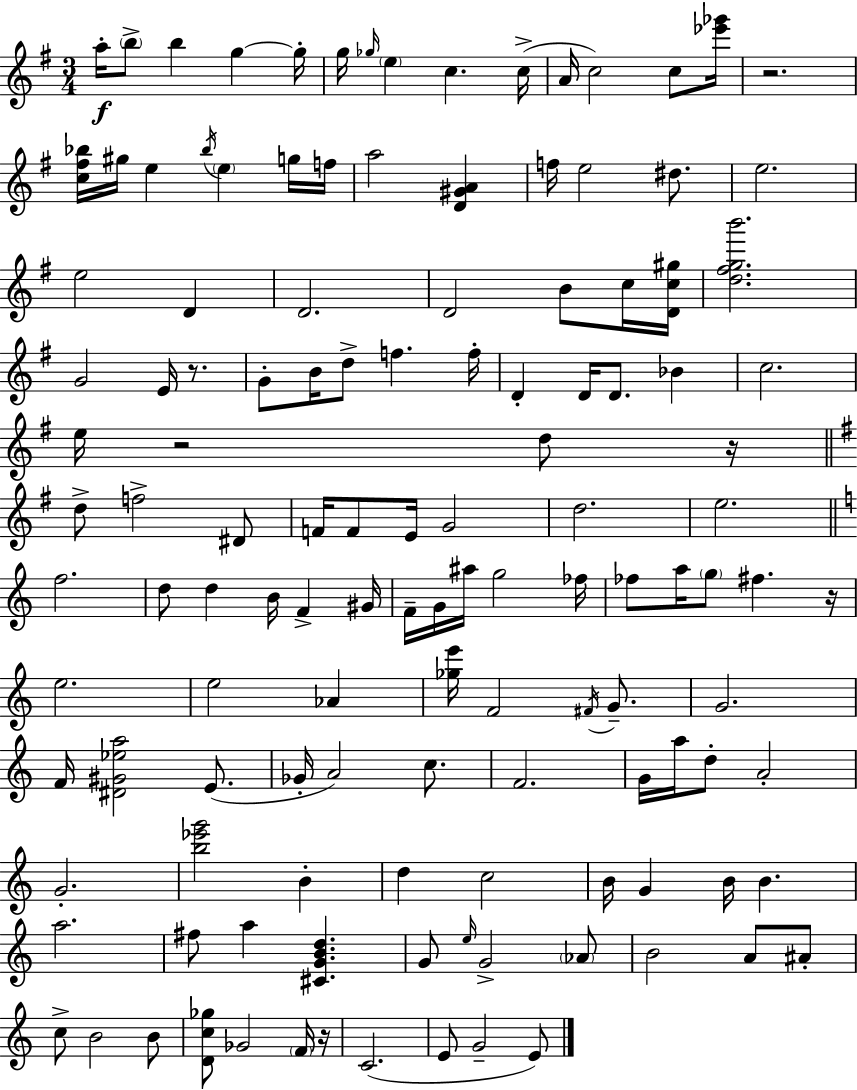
A5/s B5/e B5/q G5/q G5/s G5/s {Gb5/s} E5/q C5/q. C5/s A4/s C5/h C5/e [Eb6,Gb6]/s R/h. [C5,F#5,Bb5]/s G#5/s E5/q {Bb5/s} E5/q G5/s F5/s A5/h [D4,G#4,A4]/q F5/s E5/h D#5/e. E5/h. E5/h D4/q D4/h. D4/h B4/e C5/s [D4,C5,G#5]/s [D5,F#5,G5,B6]/h. G4/h E4/s R/e. G4/e B4/s D5/e F5/q. F5/s D4/q D4/s D4/e. Bb4/q C5/h. E5/s R/h D5/e R/s D5/e F5/h D#4/e F4/s F4/e E4/s G4/h D5/h. E5/h. F5/h. D5/e D5/q B4/s F4/q G#4/s F4/s G4/s A#5/s G5/h Fb5/s Fb5/e A5/s G5/e F#5/q. R/s E5/h. E5/h Ab4/q [Gb5,E6]/s F4/h {F#4/s} G4/e. G4/h. F4/s [D#4,G#4,Eb5,A5]/h E4/e. Gb4/s A4/h C5/e. F4/h. G4/s A5/s D5/e A4/h G4/h. [B5,Eb6,G6]/h B4/q D5/q C5/h B4/s G4/q B4/s B4/q. A5/h. F#5/e A5/q [C#4,G4,B4,D5]/q. G4/e {E5/s} G4/h Ab4/e B4/h A4/e A#4/e C5/e B4/h B4/e [D4,C5,Gb5]/e Gb4/h F4/s R/s C4/h. E4/e G4/h E4/e